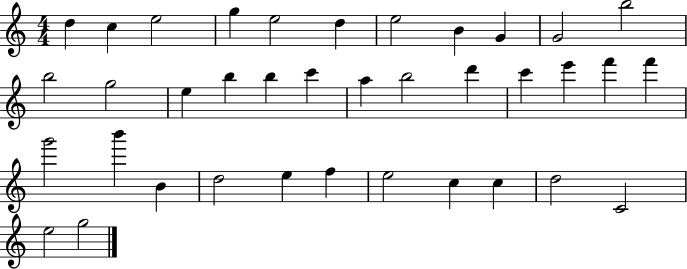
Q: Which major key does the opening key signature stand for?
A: C major